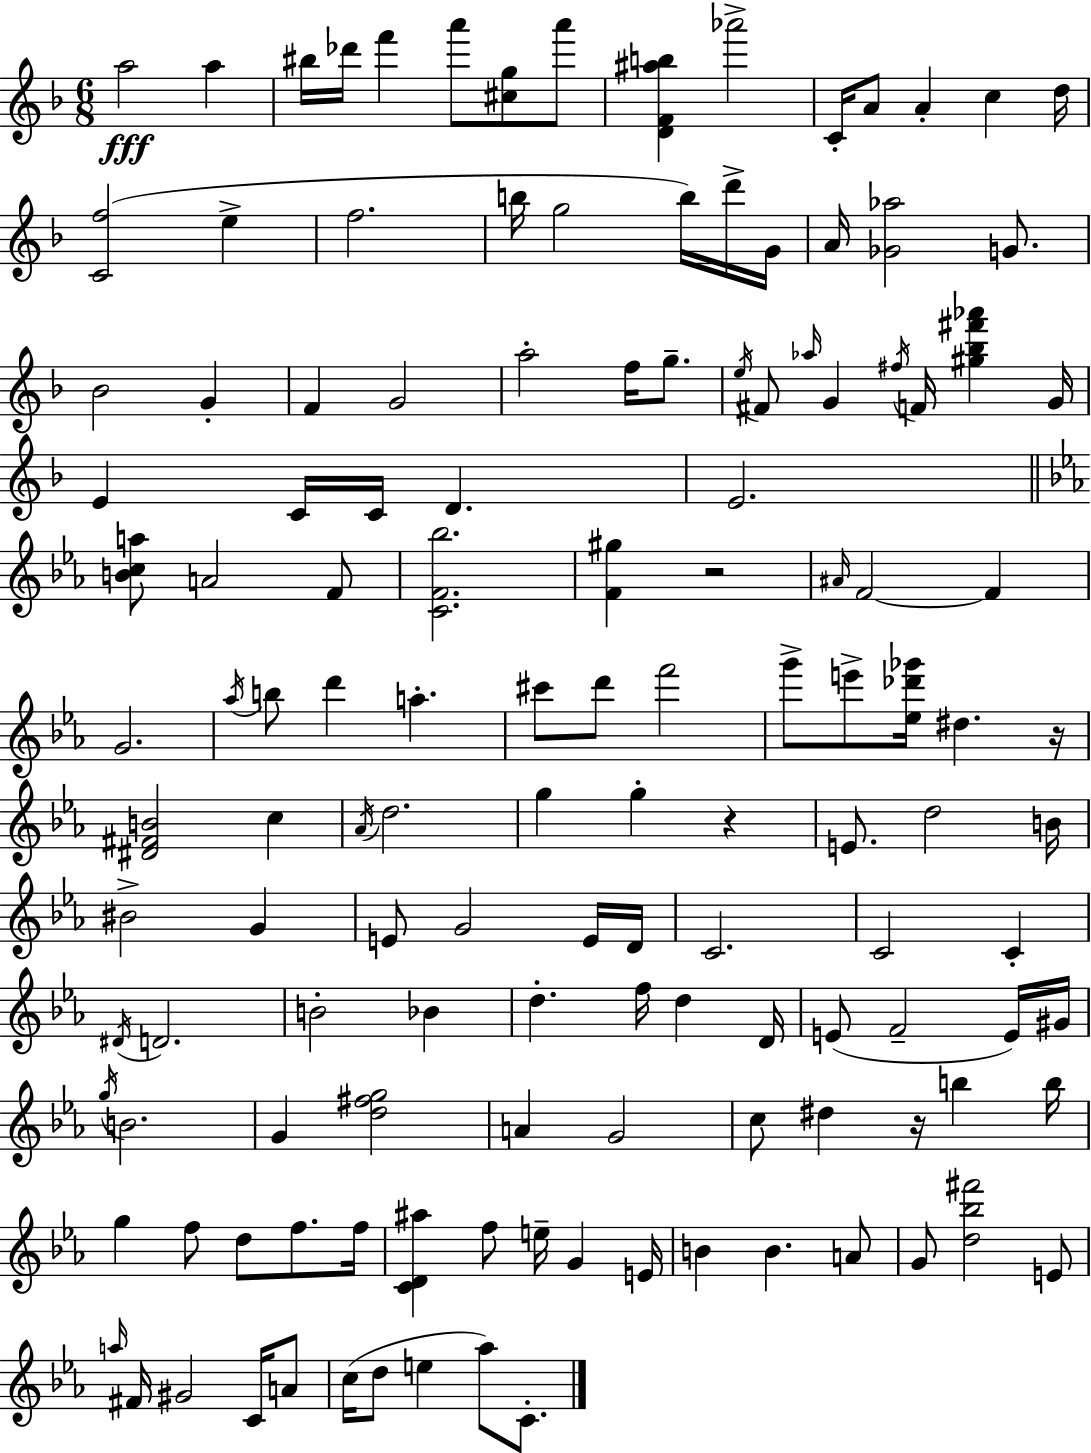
X:1
T:
M:6/8
L:1/8
K:F
!fff!a4 a2 | ^b/2 _d'/2 f'2 a' [^cg] a' | [DF^a=b]2 !accent!_a'4 | .C/2 A .A2 c2 d/2 |
([Cf]4 !accent!e2 | f6 | =b/2 g4 =b/2) !accent!d'/2 G/2 | A/2 [_G_a]4 =G3/2 |
B4 .G2 | F2 G4 | .a4 f/2 !tenuto!g3/2 | {/e/2} ^F {_a/2} G2 {/^f/2} =F/2 [^gb^f'_a']2 =G/2 |
E2 C/2 C/2 D3 | E6 ||
K:Eb
[=Bc=a] =A4 F | [CFb]6 | [F^g]2 z4 | {^A/2} F4- F2 |
G6 | {/a/2} =b d'2 .=a3 | ^c' d' f'4 | !accent!g' !accent!=e' [_e_d'_g']/2 ^d3 z/2 |
[^D^F=B]4 c2 | {/A/2} d6 | g2 .g2 z2 | =E3/2 d4 =B/2 |
!accent!^B4 G2 | =E G4 =E/2 D/2 | C6 | C4 .C2 |
{/^D/2} =D6 | .=B4 _B2 | .d3 f/2 d2 D/2 | (=E !tenuto!F4 =E/2) ^G/2 |
{/g/2} =B6 | G2 [d^fg]4 | =A2 G4 | c ^d2 z/2 =b2 =b/2 |
g2 f d f3/2 f/2 | [CD^a]2 f !tenuto!=e/2 G2 =E/2 | =B2 =B3 =A | G [db^f']4 =E |
{=a/2} ^F/2 ^G4 C/2 =A | (c/2 d =e2 a) .C3/2 |]